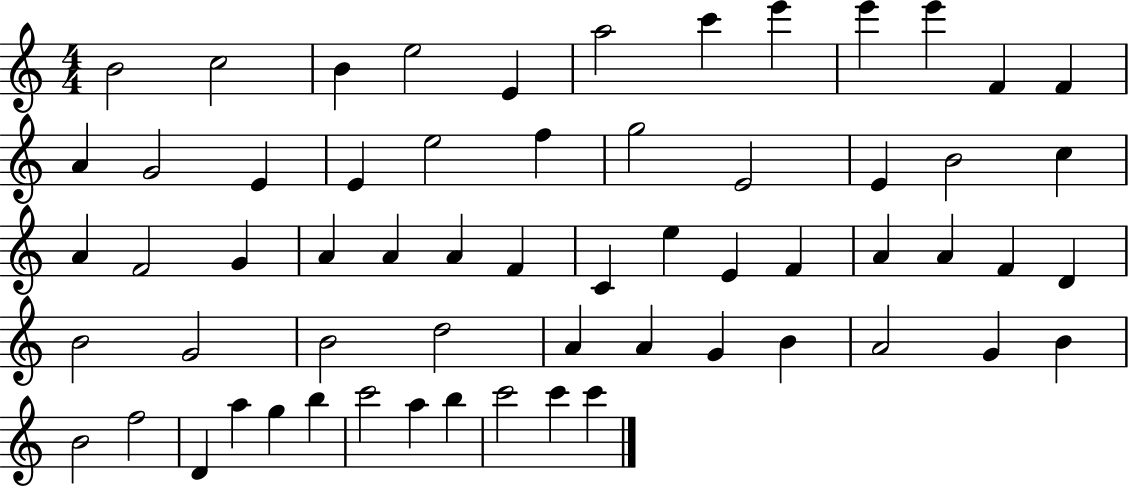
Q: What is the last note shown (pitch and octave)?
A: C6